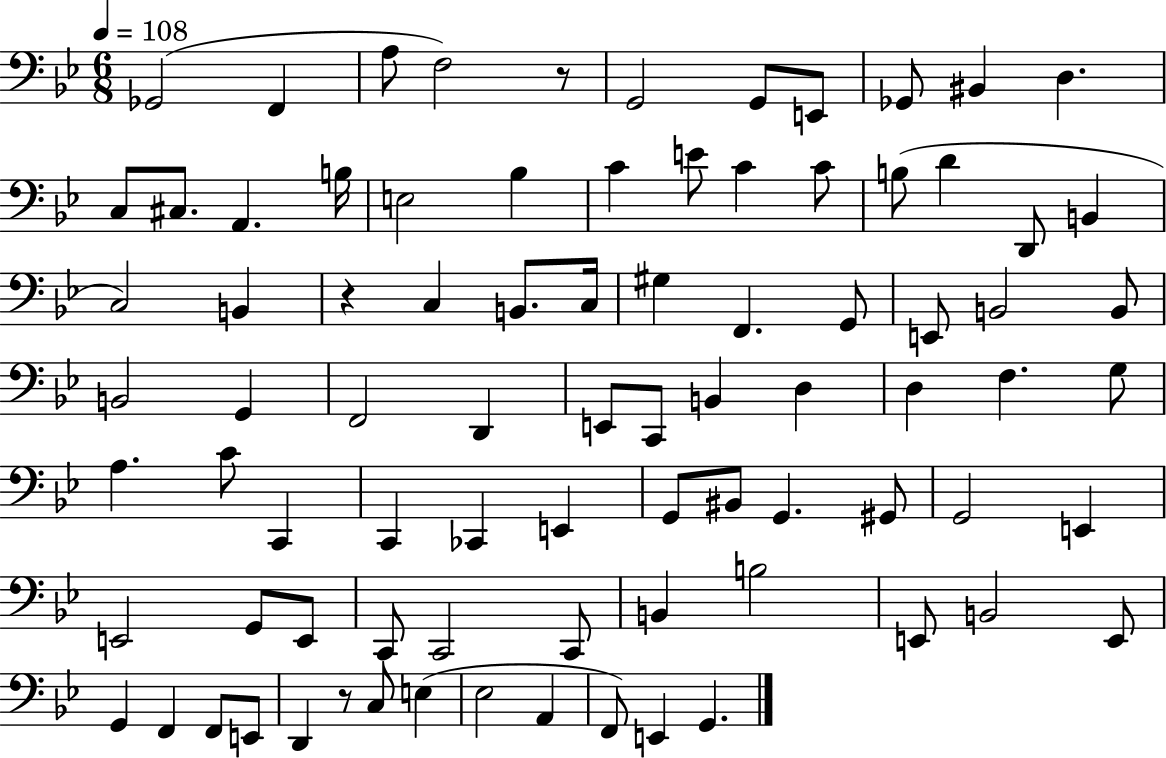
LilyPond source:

{
  \clef bass
  \numericTimeSignature
  \time 6/8
  \key bes \major
  \tempo 4 = 108
  ges,2( f,4 | a8 f2) r8 | g,2 g,8 e,8 | ges,8 bis,4 d4. | \break c8 cis8. a,4. b16 | e2 bes4 | c'4 e'8 c'4 c'8 | b8( d'4 d,8 b,4 | \break c2) b,4 | r4 c4 b,8. c16 | gis4 f,4. g,8 | e,8 b,2 b,8 | \break b,2 g,4 | f,2 d,4 | e,8 c,8 b,4 d4 | d4 f4. g8 | \break a4. c'8 c,4 | c,4 ces,4 e,4 | g,8 bis,8 g,4. gis,8 | g,2 e,4 | \break e,2 g,8 e,8 | c,8 c,2 c,8 | b,4 b2 | e,8 b,2 e,8 | \break g,4 f,4 f,8 e,8 | d,4 r8 c8 e4( | ees2 a,4 | f,8) e,4 g,4. | \break \bar "|."
}